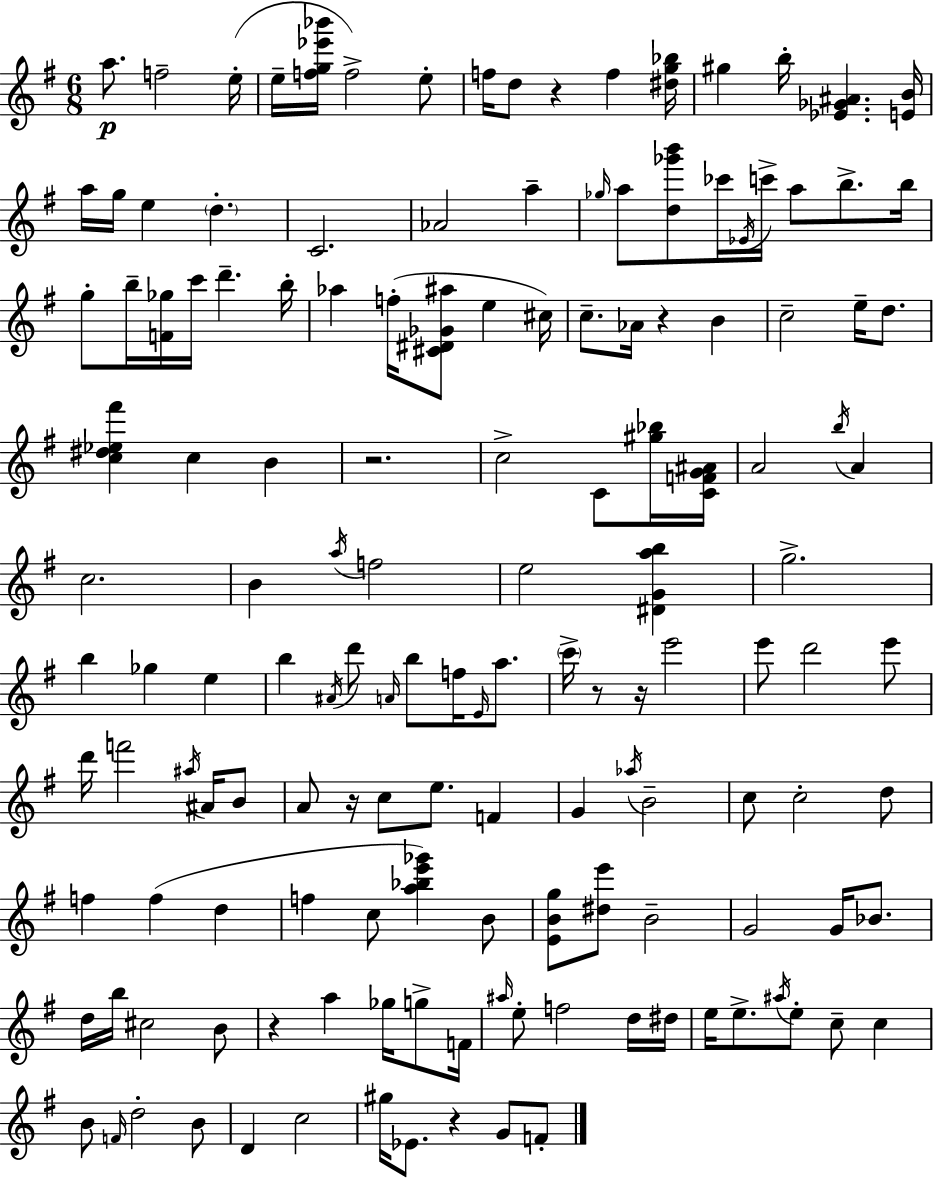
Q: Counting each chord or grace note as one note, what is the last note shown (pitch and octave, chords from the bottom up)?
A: F4